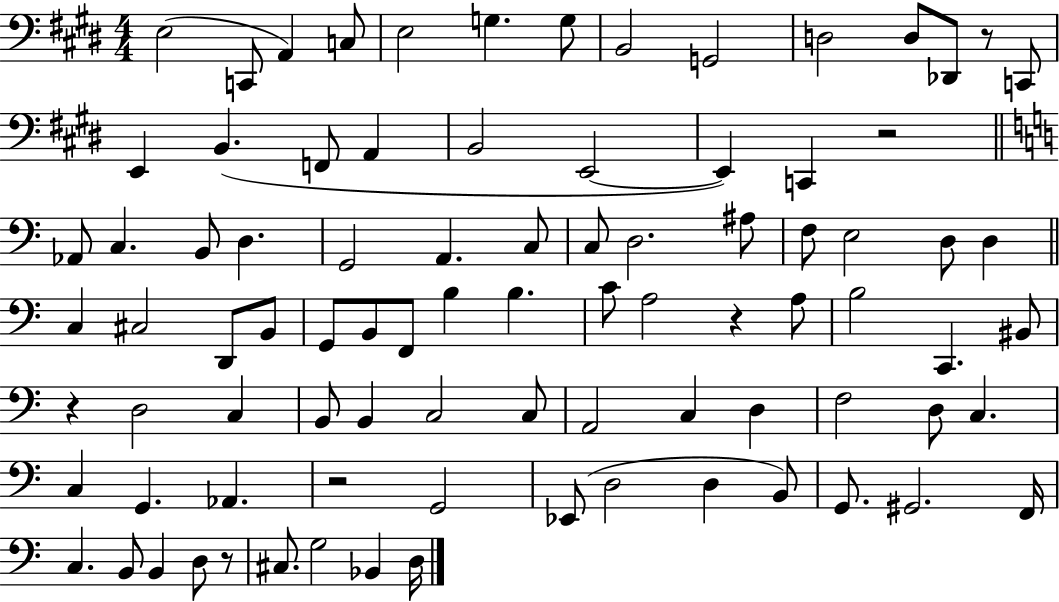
E3/h C2/e A2/q C3/e E3/h G3/q. G3/e B2/h G2/h D3/h D3/e Db2/e R/e C2/e E2/q B2/q. F2/e A2/q B2/h E2/h E2/q C2/q R/h Ab2/e C3/q. B2/e D3/q. G2/h A2/q. C3/e C3/e D3/h. A#3/e F3/e E3/h D3/e D3/q C3/q C#3/h D2/e B2/e G2/e B2/e F2/e B3/q B3/q. C4/e A3/h R/q A3/e B3/h C2/q. B#2/e R/q D3/h C3/q B2/e B2/q C3/h C3/e A2/h C3/q D3/q F3/h D3/e C3/q. C3/q G2/q. Ab2/q. R/h G2/h Eb2/e D3/h D3/q B2/e G2/e. G#2/h. F2/s C3/q. B2/e B2/q D3/e R/e C#3/e. G3/h Bb2/q D3/s